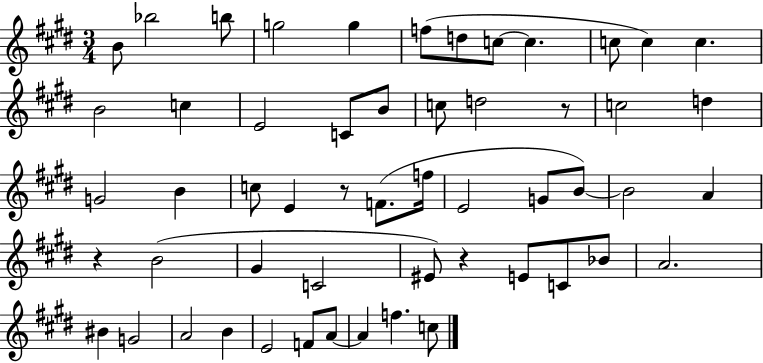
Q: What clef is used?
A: treble